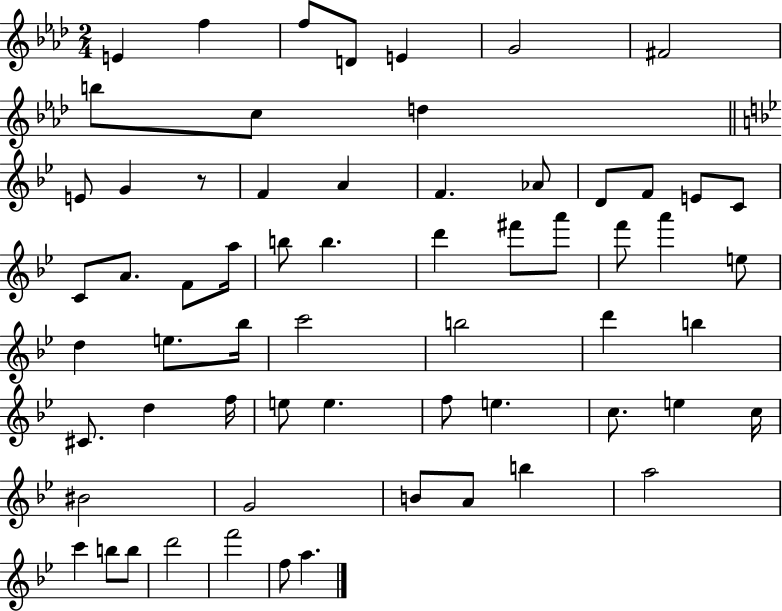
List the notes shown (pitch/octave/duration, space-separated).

E4/q F5/q F5/e D4/e E4/q G4/h F#4/h B5/e C5/e D5/q E4/e G4/q R/e F4/q A4/q F4/q. Ab4/e D4/e F4/e E4/e C4/e C4/e A4/e. F4/e A5/s B5/e B5/q. D6/q F#6/e A6/e F6/e A6/q E5/e D5/q E5/e. Bb5/s C6/h B5/h D6/q B5/q C#4/e. D5/q F5/s E5/e E5/q. F5/e E5/q. C5/e. E5/q C5/s B#4/h G4/h B4/e A4/e B5/q A5/h C6/q B5/e B5/e D6/h F6/h F5/e A5/q.